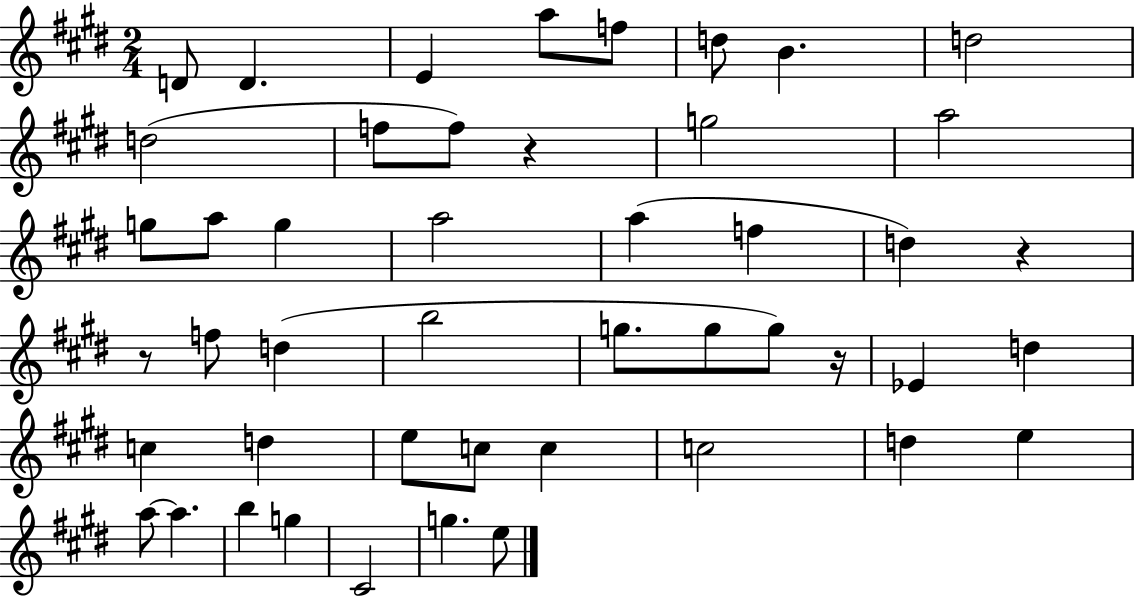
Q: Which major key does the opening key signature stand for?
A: E major